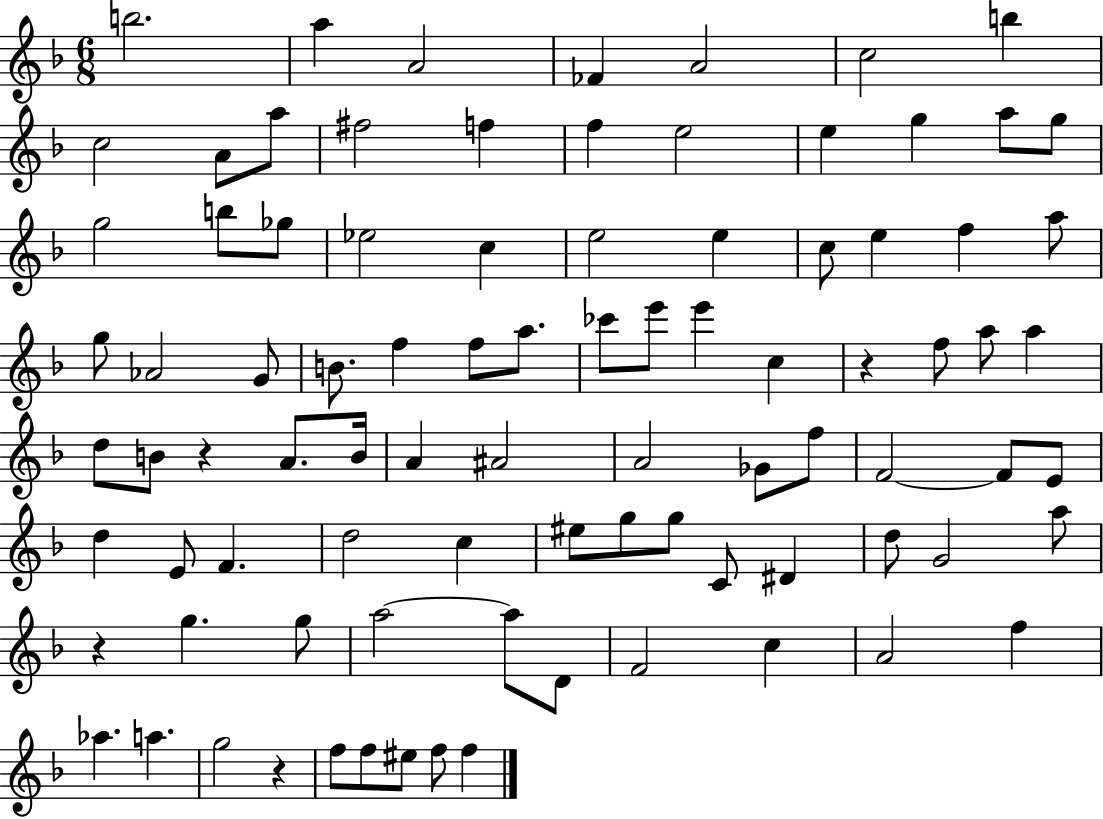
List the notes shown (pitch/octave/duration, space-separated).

B5/h. A5/q A4/h Fb4/q A4/h C5/h B5/q C5/h A4/e A5/e F#5/h F5/q F5/q E5/h E5/q G5/q A5/e G5/e G5/h B5/e Gb5/e Eb5/h C5/q E5/h E5/q C5/e E5/q F5/q A5/e G5/e Ab4/h G4/e B4/e. F5/q F5/e A5/e. Cb6/e E6/e E6/q C5/q R/q F5/e A5/e A5/q D5/e B4/e R/q A4/e. B4/s A4/q A#4/h A4/h Gb4/e F5/e F4/h F4/e E4/e D5/q E4/e F4/q. D5/h C5/q E#5/e G5/e G5/e C4/e D#4/q D5/e G4/h A5/e R/q G5/q. G5/e A5/h A5/e D4/e F4/h C5/q A4/h F5/q Ab5/q. A5/q. G5/h R/q F5/e F5/e E#5/e F5/e F5/q